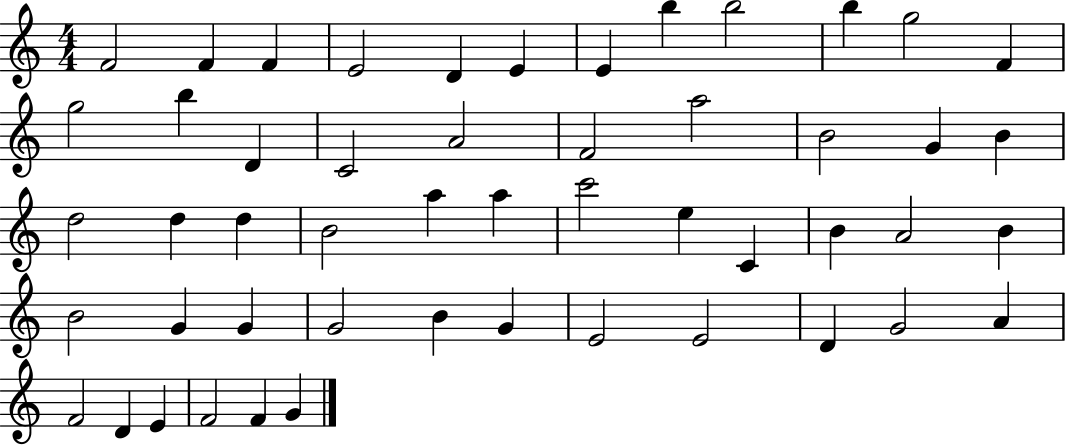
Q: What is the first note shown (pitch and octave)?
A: F4